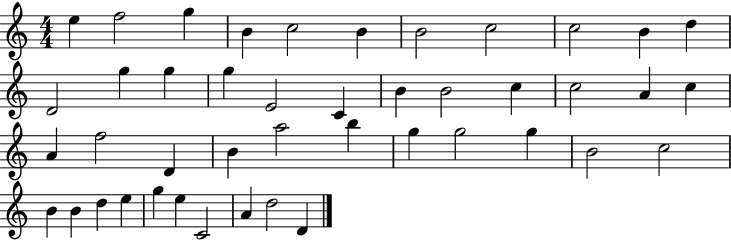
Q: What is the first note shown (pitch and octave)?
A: E5